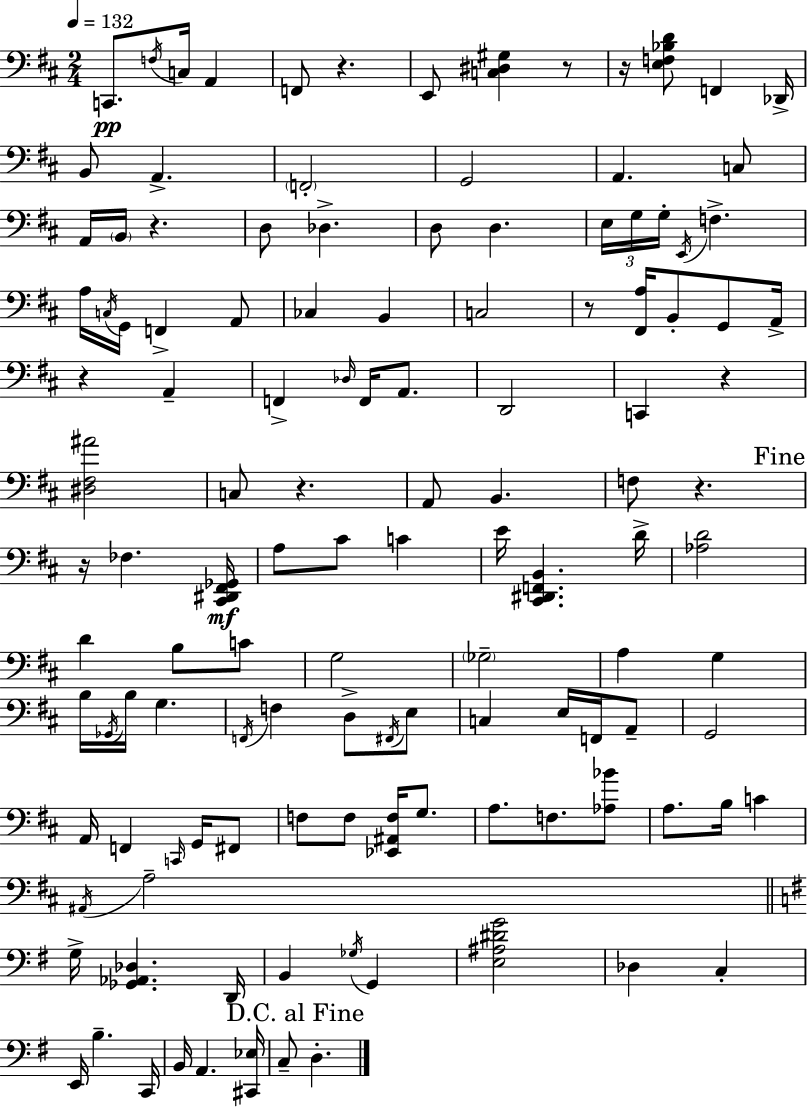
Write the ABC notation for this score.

X:1
T:
M:2/4
L:1/8
Q:1/4=132
K:D clef=bass
!pp!=C,,3/2 {/=F,/2} =C,/2 A,,2 | =F,, z3 | E,, [=C,^D,^G,]2 z | z/2 [E,=F,_B,D] =F,,2 !accent!_D,,/2 |
B,, !accent!A,,3 | .=F,,4 | G,,4 | A,,3 =C, |
A,,/2 B,,/2 z3 | D, !accent!_D,3 | D, D,3 | (3E,/2 G,/2 .G,/2 {/E,,/2} !accent!=F,3 |
A,/2 {/=C,/2} G,,/2 !accent!=F,,2 A,, | _C,2 B,,2 | =C,4 | z [F,,A,]/2 .B,, G,, !accent!A,,/2 |
z2 !tenuto!A,,2 | !accent!=F,,2 {_D,/2} =F,,/2 A,,3/2 | D,,4 | =C,,2 z2 |
[^D,F,^A]4 | =C, z3 | A,, B,,3 | =F, z3 "^Fine"|
z/2 _F,3 !mf![C,,^D,,^F,,_G,,]/2 | A, C =C2 | E/2 [C,,^D,,=F,,B,,]3 !accent!=D/2 | [_A,D]4 |
D2 B, =C | G,4 | !tenuto!_G,4 | A,2 G,2 |
B,/2 {/_G,,/2} B,/2 =G,3 | {/=F,,/2} =F,2 !accent!D, {/^F,,/2} E, | =C,2 E,/2 =F,,/2 !tenuto!A,, | G,,4 |
A,,/2 =F,,2 {=C,,/2} G,,/2 ^F,, | =F, =F, [_E,,^A,,=F,]/2 G,3/2 | A,3/2 =F,3/2 [_A,_B] | A,3/2 B,/2 =C2 |
{/^A,,/2} !tenuto!=A,4 ||
K:G clef=bass
!accent!G,/2 [_G,,_A,,_D,]3 =D,,/2 | B,,2 {/_G,/2} =G,,2 | [E,^A,^DG]4 | _D,2 .C,2 |
E,,/2 !tenuto!B,3 C,,/2 | B,,/2 A,,3 [^C,,_E,]/2 | !tenuto!C, .D,3 "^D.C. al Fine"|]